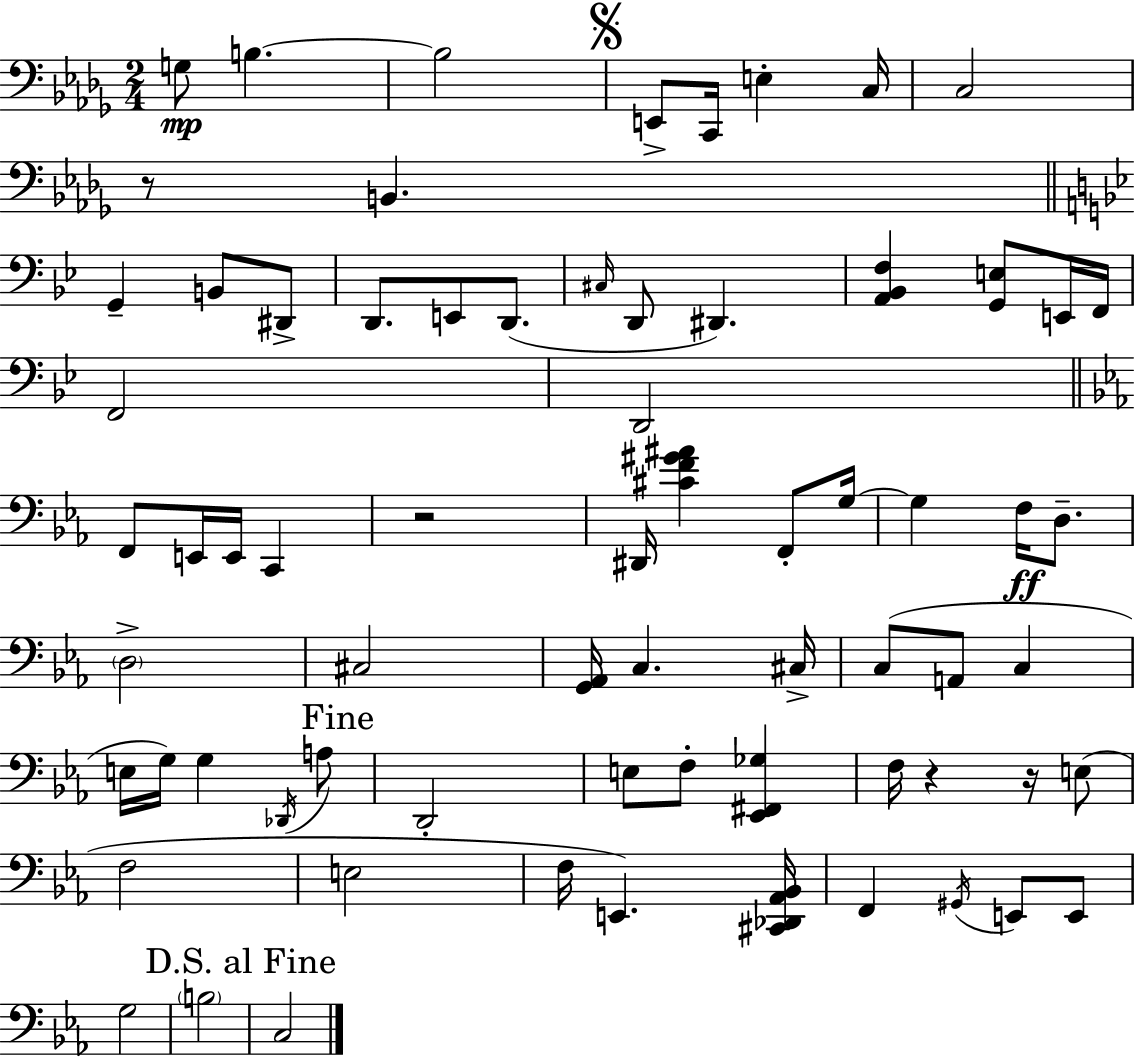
G3/e B3/q. B3/h E2/e C2/s E3/q C3/s C3/h R/e B2/q. G2/q B2/e D#2/e D2/e. E2/e D2/e. {C#3/s} D2/e D#2/q. [A2,Bb2,F3]/q [G2,E3]/e E2/s F2/s F2/h D2/h F2/e E2/s E2/s C2/q R/h D#2/s [C#4,F4,G#4,A#4]/q F2/e G3/s G3/q F3/s D3/e. D3/h C#3/h [G2,Ab2]/s C3/q. C#3/s C3/e A2/e C3/q E3/s G3/s G3/q {Db2/s} A3/e D2/h E3/e F3/e [Eb2,F#2,Gb3]/q F3/s R/q R/s E3/e F3/h E3/h F3/s E2/q. [C#2,Db2,Ab2,Bb2]/s F2/q {G#2/s} E2/e E2/e G3/h B3/h C3/h